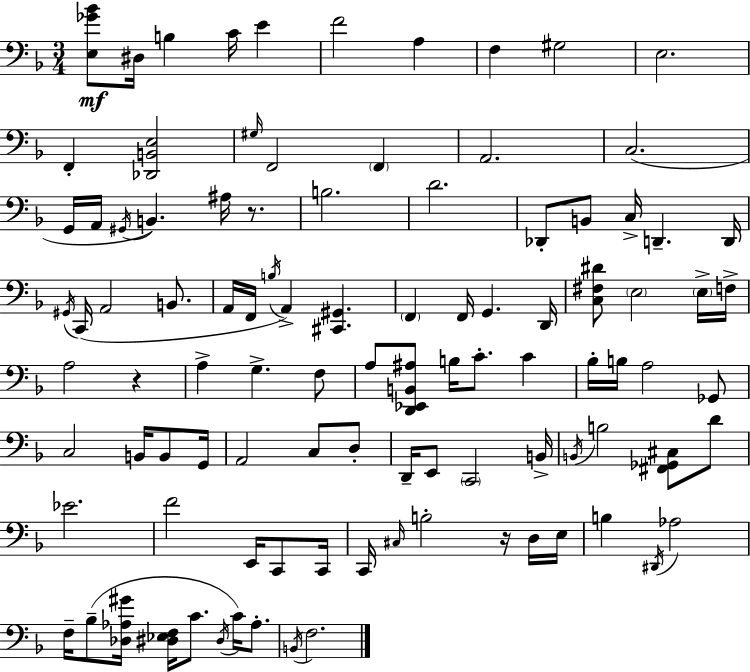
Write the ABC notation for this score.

X:1
T:
M:3/4
L:1/8
K:Dm clef=bass
!mf![E,_GB] ^D,/2 =B,2 C/2 E2 | F4 A,2 | F,2 ^G,4 | E,6 |
.F,,2 [_D,,=B,,E,]4 | {^G,/2} F,,4 F,,2 | A,,6 | (C,6 |
G,,/2 A,,/2 {/^G,,/2} =B,,3) ^A,/2 z3/2 | =B,6 | D6 | ._D,, =B,, !accent!C,/2 !tenuto!=D,,3 =D,,/2 |
{/^G,,/2} (C,,/2 A,,4 =B,,3/2 | A,,/2 F,,/2 {/=B,/2} !accent!A,,2) [^C,,^G,,]3 | F,,2 F,,/2 G,,3 D,,/2 | [C,^F,^D] E,4 !accent!E,/2 !accent!=F,/2 |
A,4 z2 | !accent!A,2 !accent!G,3 F, | A, [D,,_E,,=B,,^A,] =B,/2 .C3/2 C2 | .B,/2 =B,/2 A,4 _G,, |
C,4 =B,,/2 =B,, G,,/2 | A,,4 C, .D, | !tenuto!D,,/2 E,, C,,4 !accent!=B,,/2 | {/=B,,/2} =B,4 [^F,,_G,,^C,] D |
_E6 | F4 E,,/2 C,, C,,/2 | C,,/2 {^C,/2} .=B,4 z/2 D,/2 E,/2 | =B,2 {/^D,,/2} _A,4 |
!tenuto!F,/2 (!tenuto!B, [_D,_A,^G]/2 [^D,_E,F,]/2 C3/2 {/^D,/2} C/2) ._A,3/2 | {/=B,,/2} F,6 |]